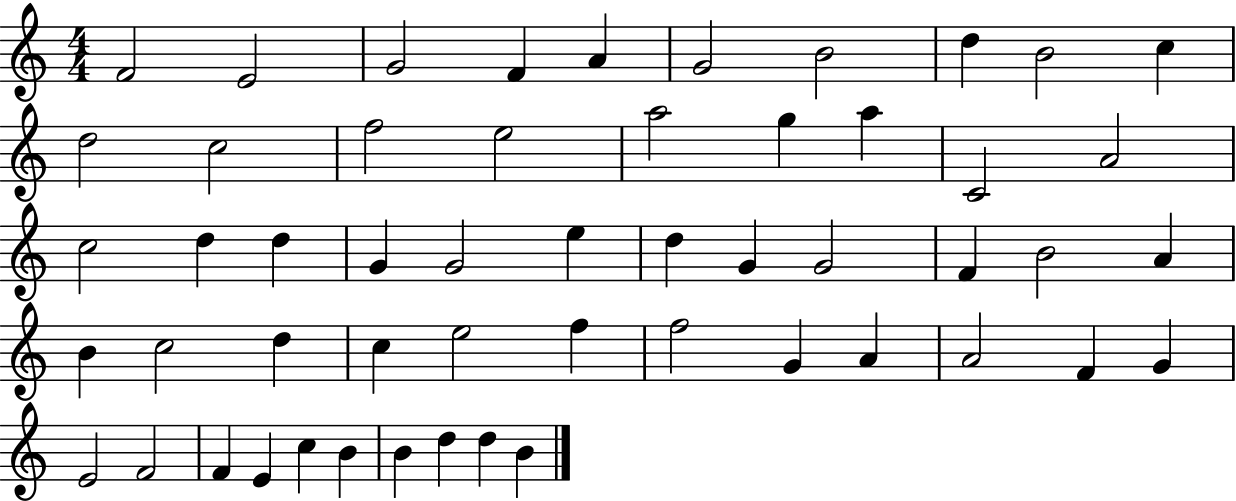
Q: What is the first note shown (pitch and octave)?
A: F4